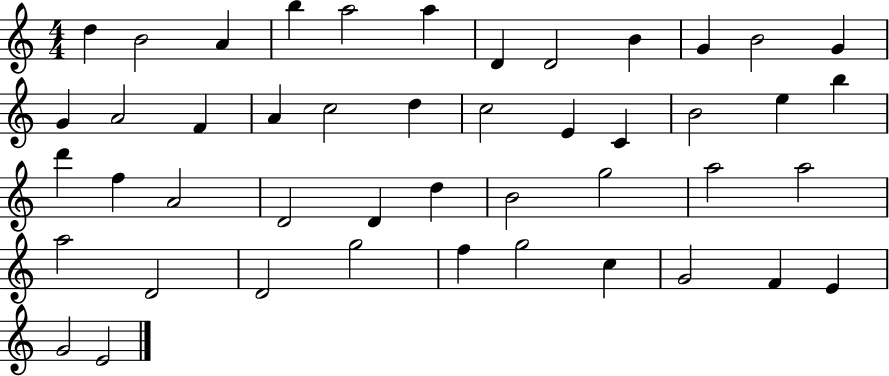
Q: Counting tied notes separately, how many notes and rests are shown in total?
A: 46